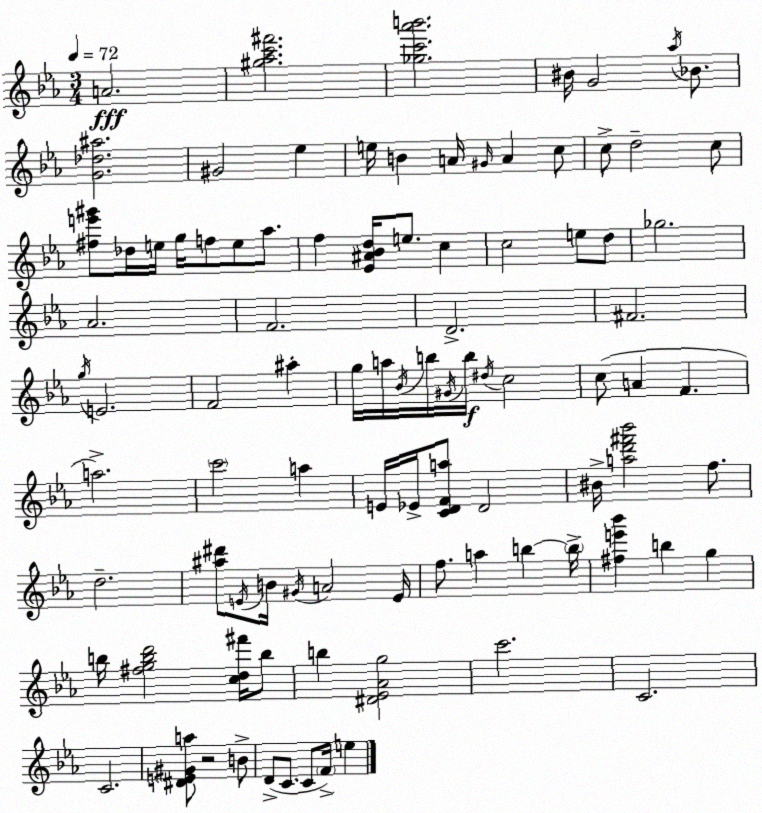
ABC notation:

X:1
T:
M:3/4
L:1/8
Q:1/4=72
K:Eb
!fff!=A6 | [^gac'^f']6 | [_gc'a'=b']6 | ^B/2 G4 {/a/2} _B3/2 |
[G_d^a]6 | ^G4 e2 | =e/2 =B2 =A/2 {^G/2} =A2 c | !accent!c !tenuto!d4 c |
[^f=e'^g'] _d/2 =e/2 =g/2 =f =e a3/2 | f2 [E^ABd]/2 =e3/2 c2 | c4 =e d | _g6 |
A6 | F6 | !accent!D6 | ^F6 |
{/g/2} =E6 | F4 .^a2 | g/2 =a/2 {/B/2} =b/2 {/^G/2} !f!=b/2 {/^d/2} c4 | (c =A2 F3 |
!accent!=a6) | c'4 =a2 | =E/2 !accent!_E/2 [CDF=a] D4 | !accent!^B/2 [=ad'^f'_b']4 =f3/2 |
!tenuto!d6 | [^a^d'] {/=E/2} =B/2 {/^G/2} =A4 =E/2 | f3/2 =a2 =b2- !accent!=b/2 | [^f=e'b']2 =b2 g2 |
=b/2 [^fg=bd']4 [cd^f']/2 =b | =b2 [^DEAg]4 | c'6 | C6 |
C6 | [^D=E^G=a] z4 !accent!=B | (!accent!D C3/2 C !accent!F/2) =e2 |]